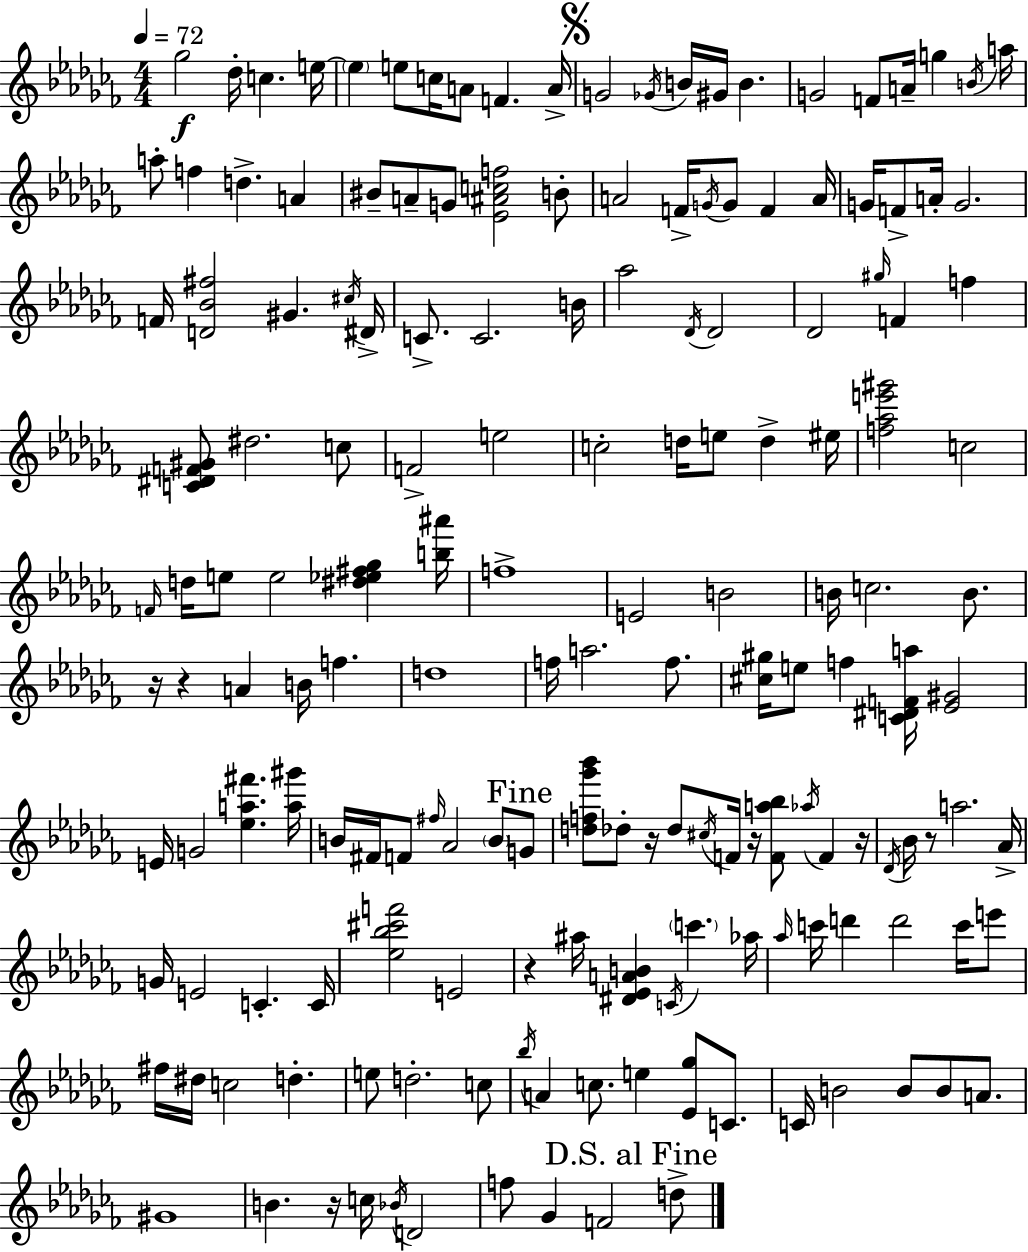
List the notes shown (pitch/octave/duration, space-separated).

Gb5/h Db5/s C5/q. E5/s E5/q E5/e C5/s A4/e F4/q. A4/s G4/h {Gb4/s} B4/s G#4/s B4/q. G4/h F4/e A4/s G5/q {B4/s} A5/s A5/e F5/q D5/q. A4/q B#4/e A4/e G4/e [Eb4,A#4,C5,F5]/h B4/e A4/h F4/s {G4/s} G4/e F4/q A4/s G4/s F4/e A4/s G4/h. F4/s [D4,Bb4,F#5]/h G#4/q. {C#5/s} D#4/s C4/e. C4/h. B4/s Ab5/h {Db4/s} Db4/h Db4/h {G#5/s} F4/q F5/q [C4,D#4,F4,G#4]/e D#5/h. C5/e F4/h E5/h C5/h D5/s E5/e D5/q E#5/s [F5,Ab5,E6,G#6]/h C5/h {F4/s} D5/s E5/e E5/h [D#5,Eb5,F#5,Gb5]/q [B5,A#6]/s F5/w E4/h B4/h B4/s C5/h. B4/e. R/s R/q A4/q B4/s F5/q. D5/w F5/s A5/h. F5/e. [C#5,G#5]/s E5/e F5/q [C4,D#4,F4,A5]/s [Eb4,G#4]/h E4/s G4/h [Eb5,A5,F#6]/q. [A5,G#6]/s B4/s F#4/s F4/e {F#5/s} Ab4/h B4/e G4/e [D5,F5,Gb6,Bb6]/e Db5/e R/s Db5/e {C#5/s} F4/s R/s [F4,A5,Bb5]/e {Ab5/s} F4/q R/s {Db4/s} Bb4/s R/e A5/h. Ab4/s G4/s E4/h C4/q. C4/s [Eb5,Bb5,C#6,F6]/h E4/h R/q A#5/s [D#4,Eb4,A4,B4]/q {C4/s} C6/q. Ab5/s {Ab5/s} C6/s D6/q D6/h C6/s E6/e F#5/s D#5/s C5/h D5/q. E5/e D5/h. C5/e {Bb5/s} A4/q C5/e. E5/q [Eb4,Gb5]/e C4/e. C4/s B4/h B4/e B4/e A4/e. G#4/w B4/q. R/s C5/s {Bb4/s} D4/h F5/e Gb4/q F4/h D5/e